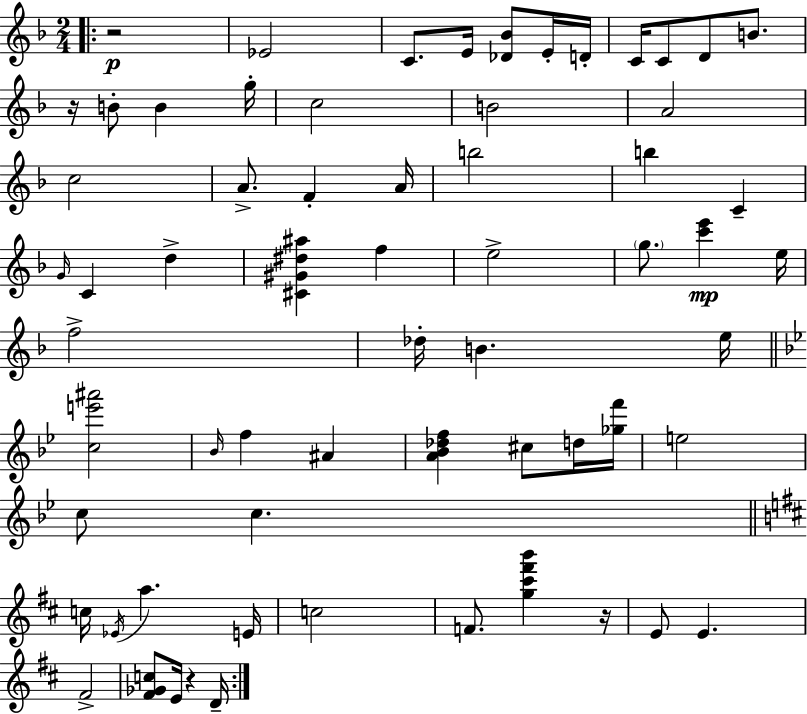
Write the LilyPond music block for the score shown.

{
  \clef treble
  \numericTimeSignature
  \time 2/4
  \key d \minor
  \repeat volta 2 { \bar ".|:" r2\p | ees'2 | c'8. e'16 <des' bes'>8 e'16-. d'16-. | c'16 c'8 d'8 b'8. | \break r16 b'8-. b'4 g''16-. | c''2 | b'2 | a'2 | \break c''2 | a'8.-> f'4-. a'16 | b''2 | b''4 c'4-- | \break \grace { g'16 } c'4 d''4-> | <cis' gis' dis'' ais''>4 f''4 | e''2-> | \parenthesize g''8. <c''' e'''>4\mp e''16 | \break f''2-> | des''16-. b'4. e''16 | \bar "||" \break \key g \minor <c'' e''' ais'''>2 | \grace { bes'16 } f''4 ais'4 | <a' bes' des'' f''>4 cis''8 d''16 <ges'' f'''>16 | e''2 | \break c''8 c''4. | \bar "||" \break \key d \major c''16 \acciaccatura { ees'16 } a''4. e'16 | c''2 | f'8. <g'' cis''' fis''' b'''>4 r16 | e'8 e'4. | \break fis'2-> | <fis' ges' c''>8 e'16 r4 d'16-- | }
}